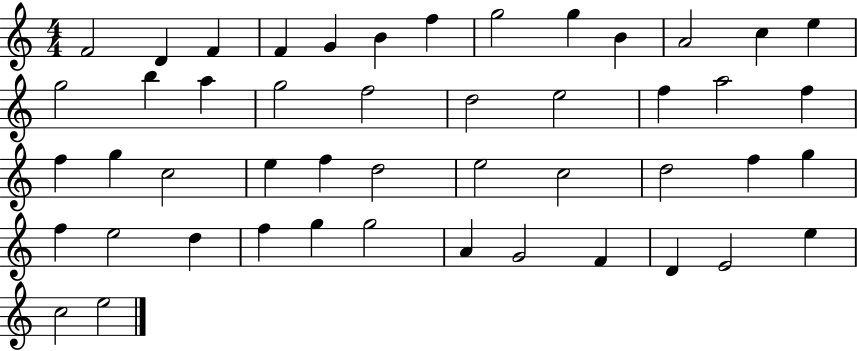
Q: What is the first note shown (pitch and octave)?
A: F4